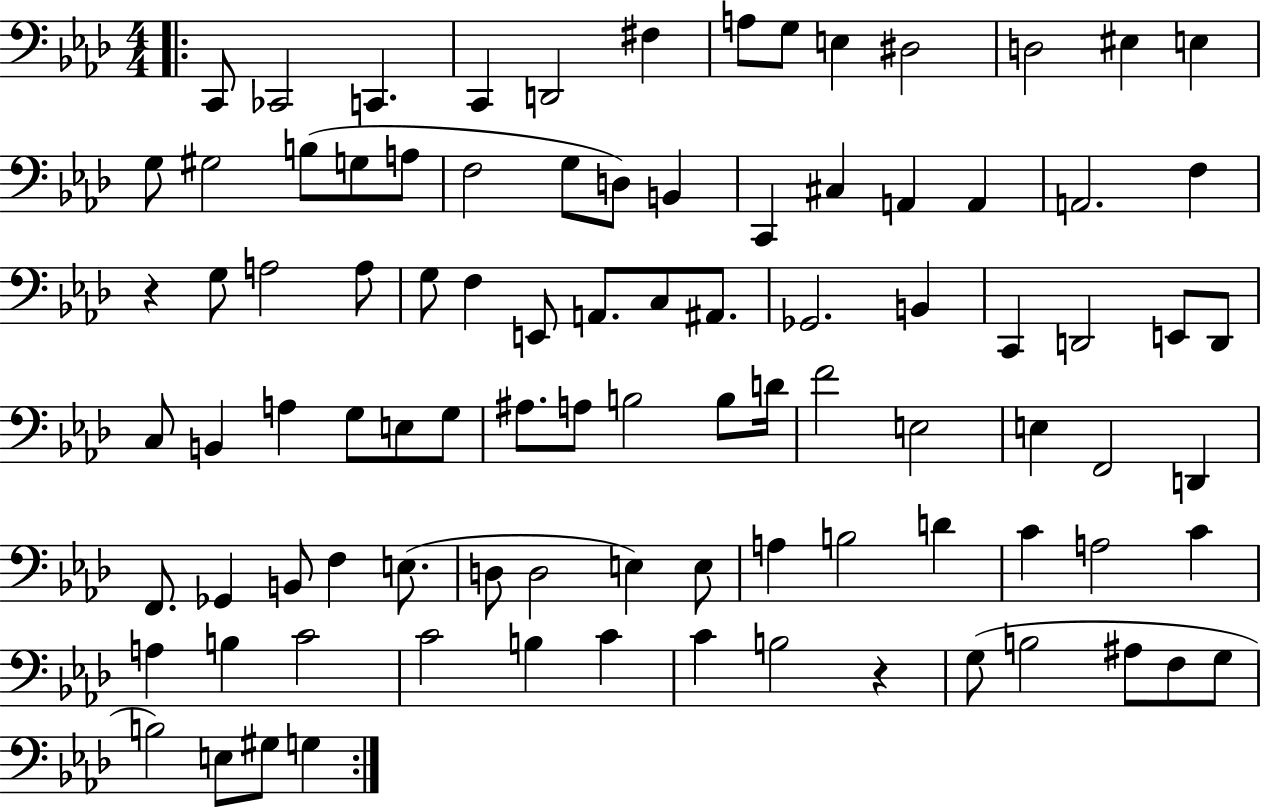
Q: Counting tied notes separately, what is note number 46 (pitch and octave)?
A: A3